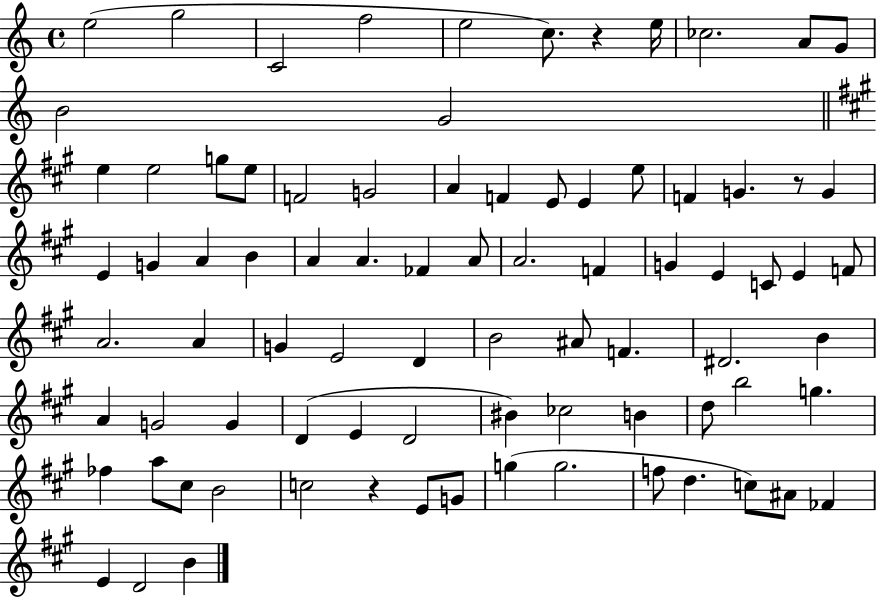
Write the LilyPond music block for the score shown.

{
  \clef treble
  \time 4/4
  \defaultTimeSignature
  \key c \major
  e''2( g''2 | c'2 f''2 | e''2 c''8.) r4 e''16 | ces''2. a'8 g'8 | \break b'2 g'2 | \bar "||" \break \key a \major e''4 e''2 g''8 e''8 | f'2 g'2 | a'4 f'4 e'8 e'4 e''8 | f'4 g'4. r8 g'4 | \break e'4 g'4 a'4 b'4 | a'4 a'4. fes'4 a'8 | a'2. f'4 | g'4 e'4 c'8 e'4 f'8 | \break a'2. a'4 | g'4 e'2 d'4 | b'2 ais'8 f'4. | dis'2. b'4 | \break a'4 g'2 g'4 | d'4( e'4 d'2 | bis'4) ces''2 b'4 | d''8 b''2 g''4. | \break fes''4 a''8 cis''8 b'2 | c''2 r4 e'8 g'8 | g''4( g''2. | f''8 d''4. c''8) ais'8 fes'4 | \break e'4 d'2 b'4 | \bar "|."
}